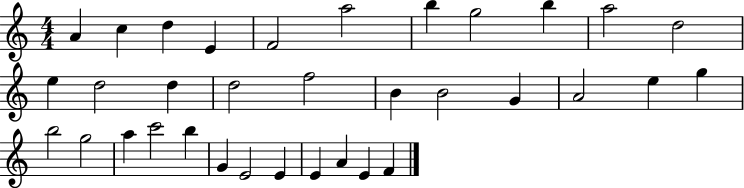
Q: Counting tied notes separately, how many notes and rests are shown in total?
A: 34